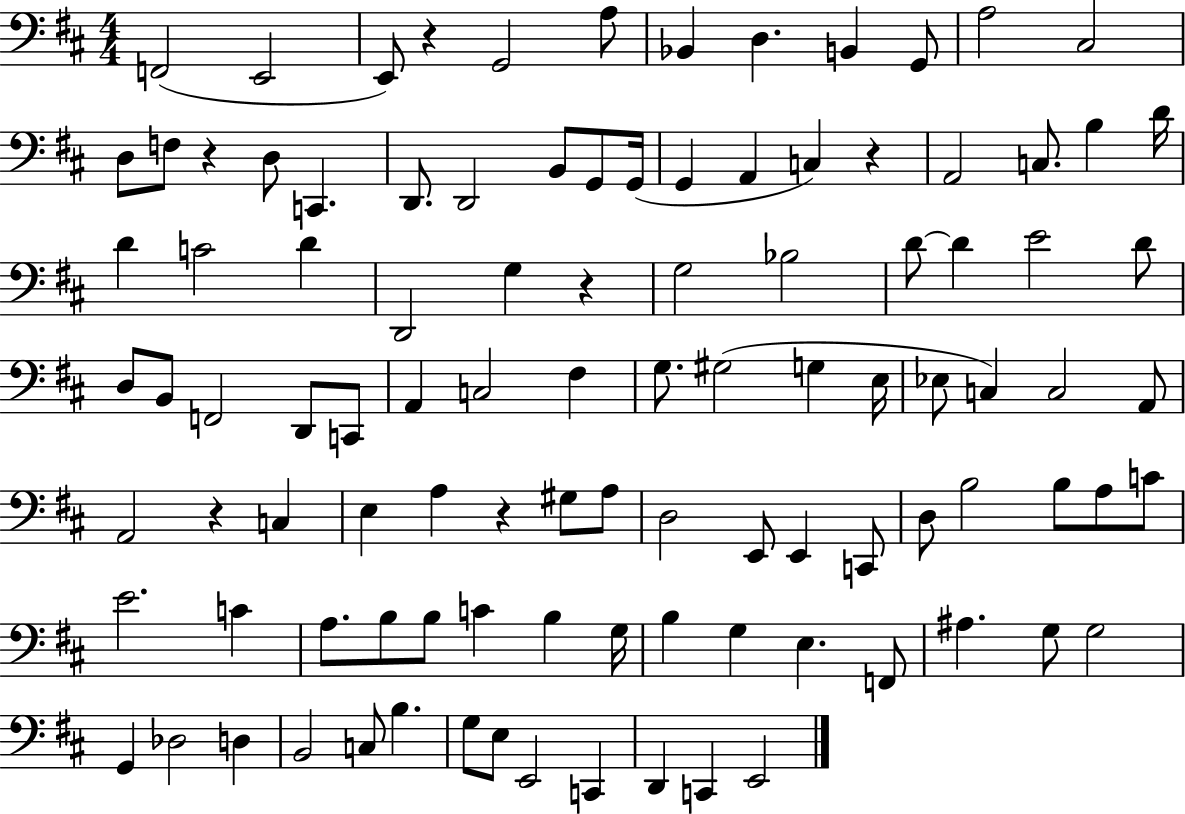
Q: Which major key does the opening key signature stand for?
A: D major